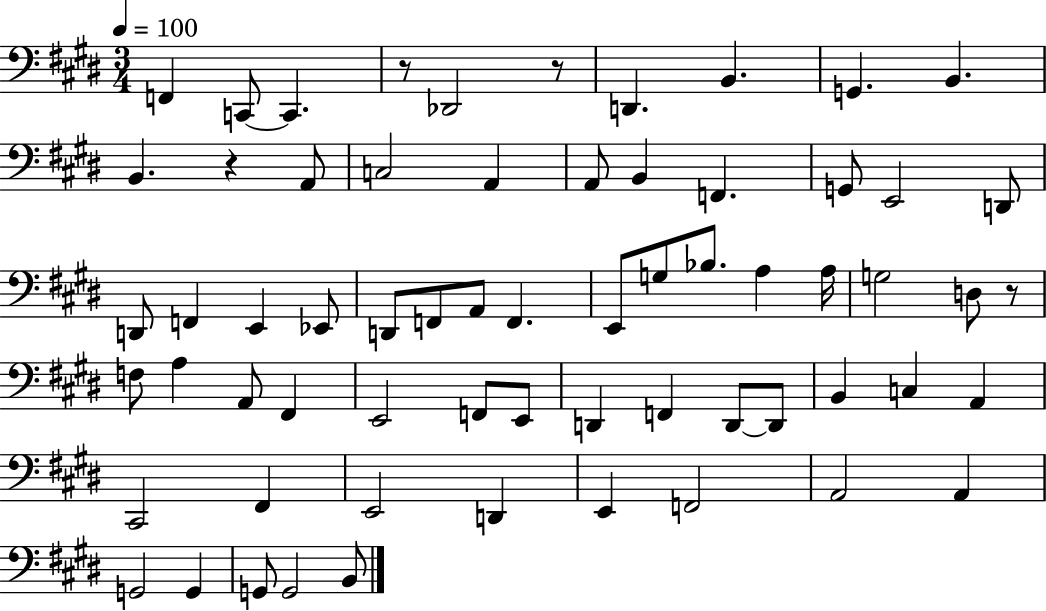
{
  \clef bass
  \numericTimeSignature
  \time 3/4
  \key e \major
  \tempo 4 = 100
  f,4 c,8~ c,4. | r8 des,2 r8 | d,4. b,4. | g,4. b,4. | \break b,4. r4 a,8 | c2 a,4 | a,8 b,4 f,4. | g,8 e,2 d,8 | \break d,8 f,4 e,4 ees,8 | d,8 f,8 a,8 f,4. | e,8 g8 bes8. a4 a16 | g2 d8 r8 | \break f8 a4 a,8 fis,4 | e,2 f,8 e,8 | d,4 f,4 d,8~ d,8 | b,4 c4 a,4 | \break cis,2 fis,4 | e,2 d,4 | e,4 f,2 | a,2 a,4 | \break g,2 g,4 | g,8 g,2 b,8 | \bar "|."
}